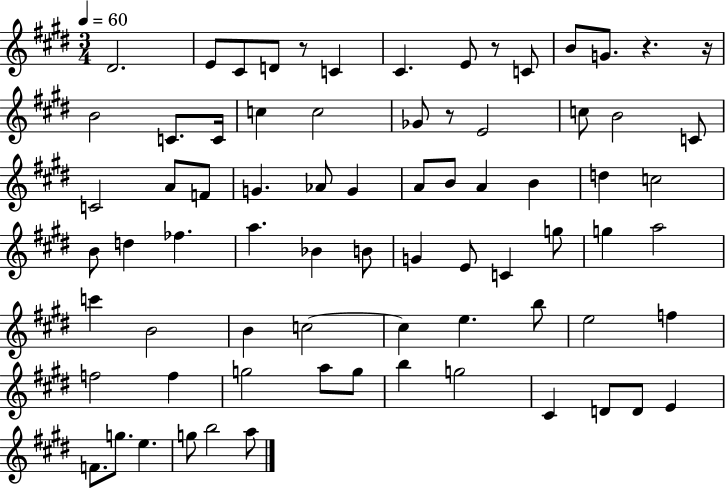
X:1
T:
M:3/4
L:1/8
Q:1/4=60
K:E
D6 | E C =D z =C2 | C3 E z =C | B =G3/2 z3 z/2 |
B4 =C3/2 =C/2 | =c2 =c4 | _G z E4 | =c B4 =C |
=C4 A =F | =G3 _A =G2 | A B A2 B2 | =d2 =c4 |
B =d2 _f3 | a3 _B2 =B | =G2 E =C2 =g | =g2 a4 |
=c'2 B4 | B2 =c4- | =c2 e3 b | e4 =f2 |
=f4 =f2 | =g4 a =g | b2 =g4 | C2 =D =D E2 |
=F3/2 =g3/2 e3 | =g b4 a |]